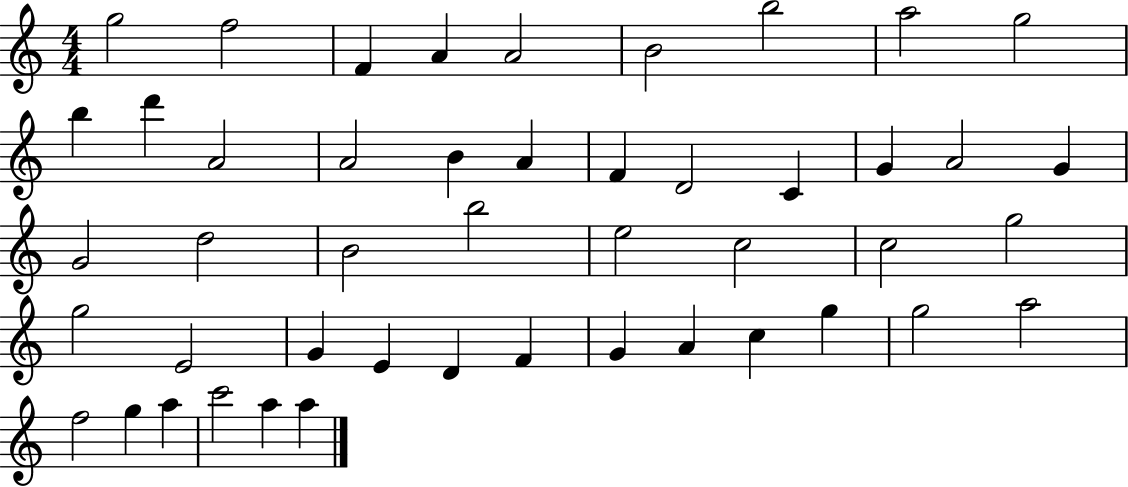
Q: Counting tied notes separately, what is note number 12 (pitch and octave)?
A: A4